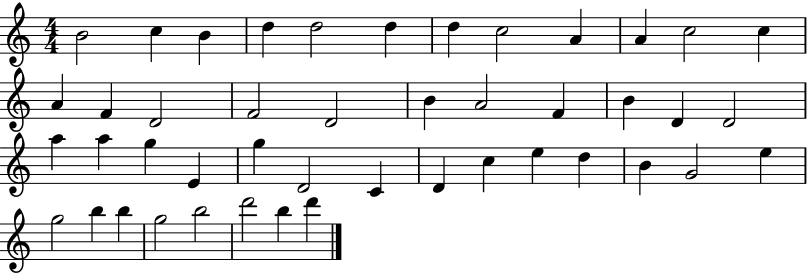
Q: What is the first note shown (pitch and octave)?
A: B4